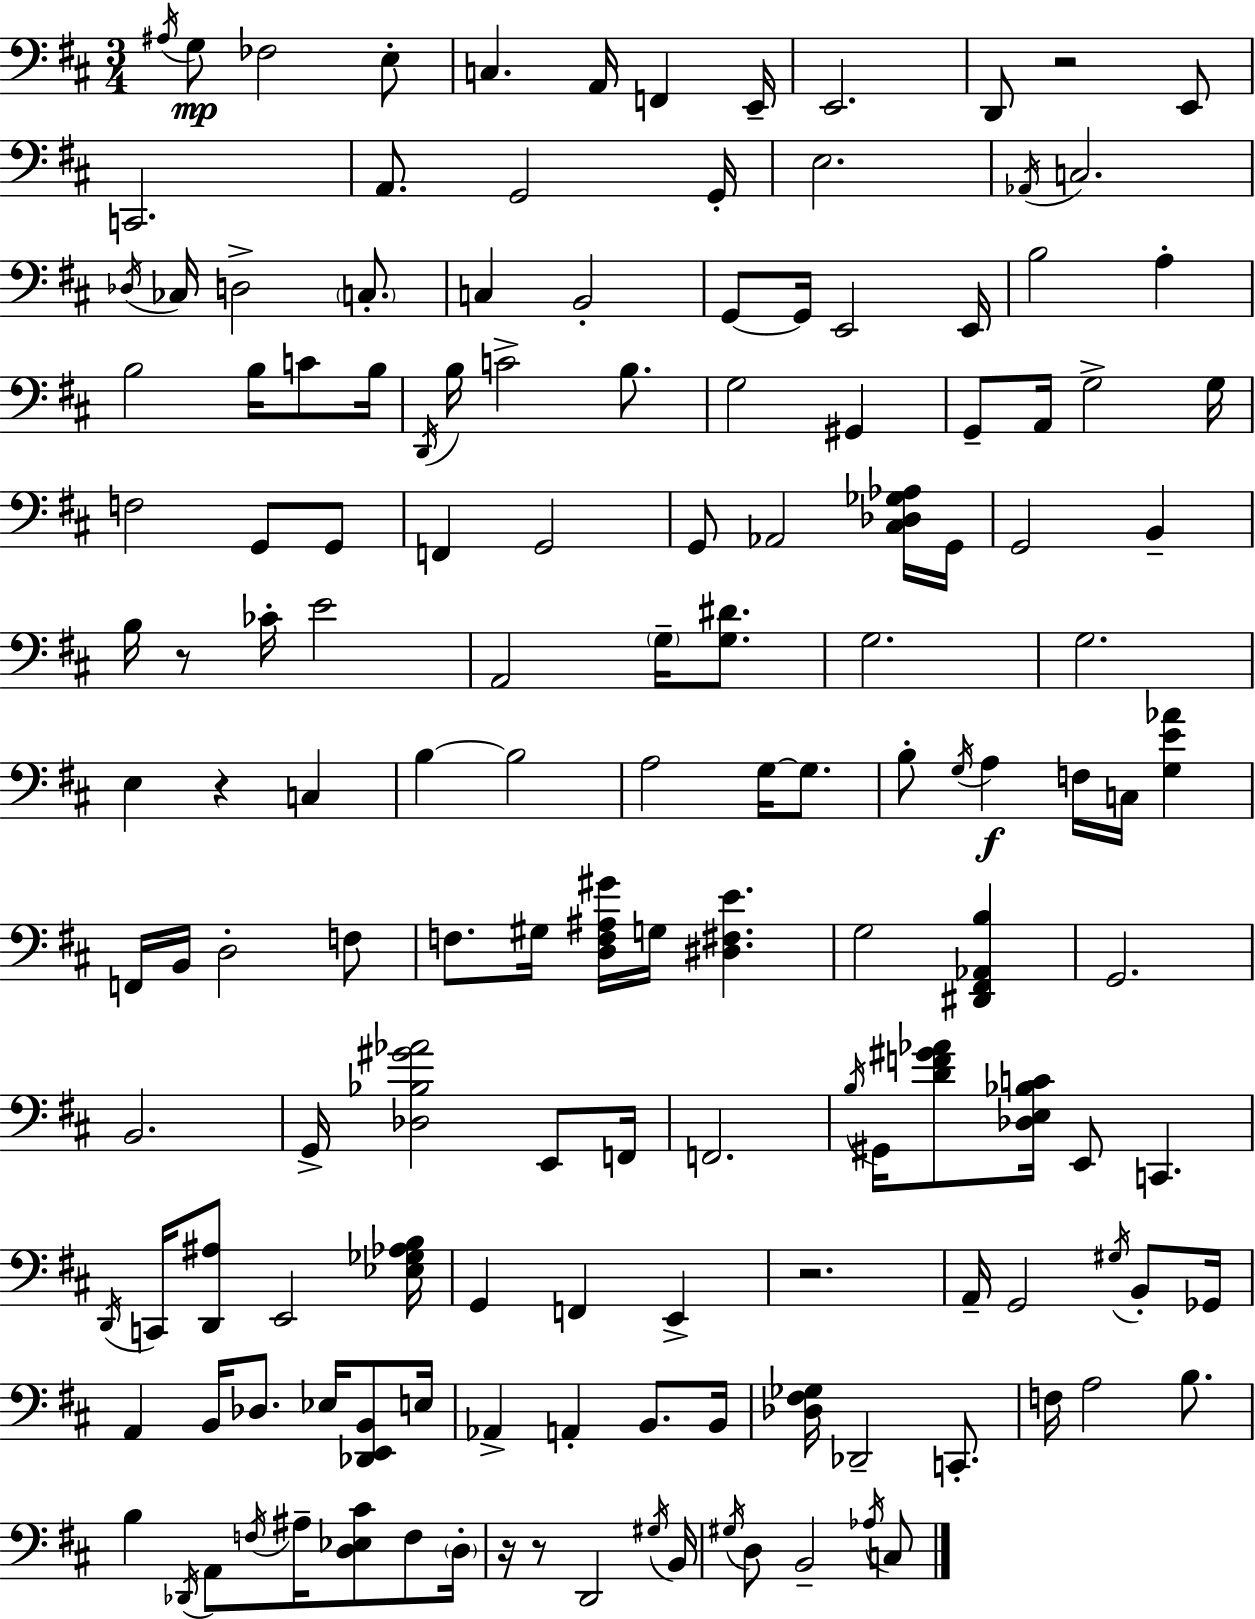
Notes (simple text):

{A#3/s} G3/e Fb3/h E3/e C3/q. A2/s F2/q E2/s E2/h. D2/e R/h E2/e C2/h. A2/e. G2/h G2/s E3/h. {Ab2/s} C3/h. {Db3/s} Cb3/s D3/h C3/e. C3/q B2/h G2/e G2/s E2/h E2/s B3/h A3/q B3/h B3/s C4/e B3/s {D2/s} B3/s C4/h B3/e. G3/h G#2/q G2/e A2/s G3/h G3/s F3/h G2/e G2/e F2/q G2/h G2/e Ab2/h [C#3,Db3,Gb3,Ab3]/s G2/s G2/h B2/q B3/s R/e Cb4/s E4/h A2/h G3/s [G3,D#4]/e. G3/h. G3/h. E3/q R/q C3/q B3/q B3/h A3/h G3/s G3/e. B3/e {G3/s} A3/q F3/s C3/s [G3,E4,Ab4]/q F2/s B2/s D3/h F3/e F3/e. G#3/s [D3,F3,A#3,G#4]/s G3/s [D#3,F#3,E4]/q. G3/h [D#2,F#2,Ab2,B3]/q G2/h. B2/h. G2/s [Db3,Bb3,G#4,Ab4]/h E2/e F2/s F2/h. {B3/s} G#2/s [D4,F4,G#4,Ab4]/e [Db3,E3,Bb3,C4]/s E2/e C2/q. {D2/s} C2/s [D2,A#3]/e E2/h [Eb3,Gb3,Ab3,B3]/s G2/q F2/q E2/q R/h. A2/s G2/h {G#3/s} B2/e Gb2/s A2/q B2/s Db3/e. Eb3/s [Db2,E2,B2]/e E3/s Ab2/q A2/q B2/e. B2/s [Db3,F#3,Gb3]/s Db2/h C2/e. F3/s A3/h B3/e. B3/q {Db2/s} A2/e {F3/s} A#3/s [D3,Eb3,C#4]/e F3/e D3/s R/s R/e D2/h {G#3/s} B2/s {G#3/s} D3/e B2/h {Ab3/s} C3/e